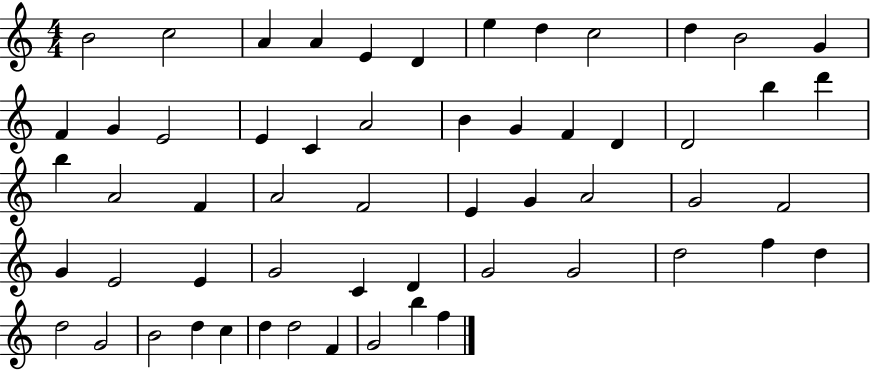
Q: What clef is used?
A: treble